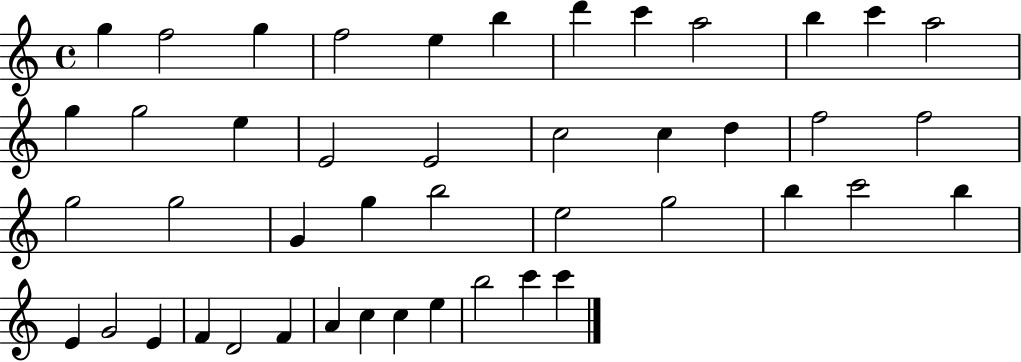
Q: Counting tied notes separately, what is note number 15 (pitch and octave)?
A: E5